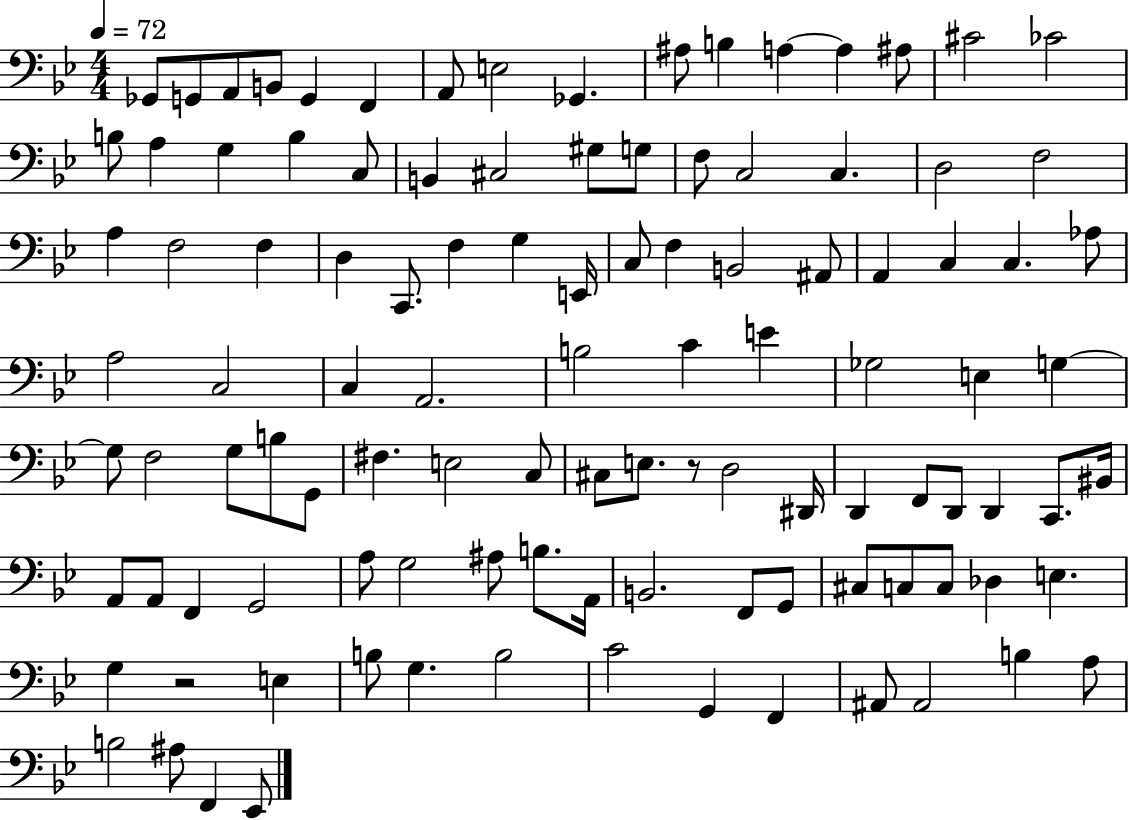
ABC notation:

X:1
T:
M:4/4
L:1/8
Q:1/4=72
K:Bb clef=bass
_G,, =G,, A,, =B,, =G,,2 F,,2 | A,, =E,4 _G,,3 | ^A, =B,2 =A,2- =A,2 ^A, | ^C4 _C4 |
=B, A,2 G,2 =B,2 C, | =B,,2 ^C,4 ^G, =G, | F, C,4 C,3 | D,4 F,4 |
A,2 F,4 F,2 | D,2 C,,3/2 F,2 G,2 =E,,/2 | C, F,2 =B,,4 ^A,, | A,,2 C,2 C,3 _A, |
A,4 C,4 | C,2 A,,6 | =B,4 C2 =E2 | _G,4 =E,2 =G,2- |
G, F,4 G, =B, G,, | ^F,3 =E,4 C, | ^C, =E,3/2 z D,4 ^D,,/2 | D,,2 F,, D,, D,,2 C,,3/2 ^B,,/2 |
A,, A,, F,,2 G,,4 | A, G,4 ^A, =B,3/2 =A,,/2 | =B,,6 F,, G,, | ^C, =C, =C, _D,2 =E,3 |
G,2 z4 =E,2 | =B, G,3 =B,4 | C4 G,,2 F,,2 | ^A,, ^A,,4 =B,2 =A, |
=B,4 ^A, F,,2 E,, |]